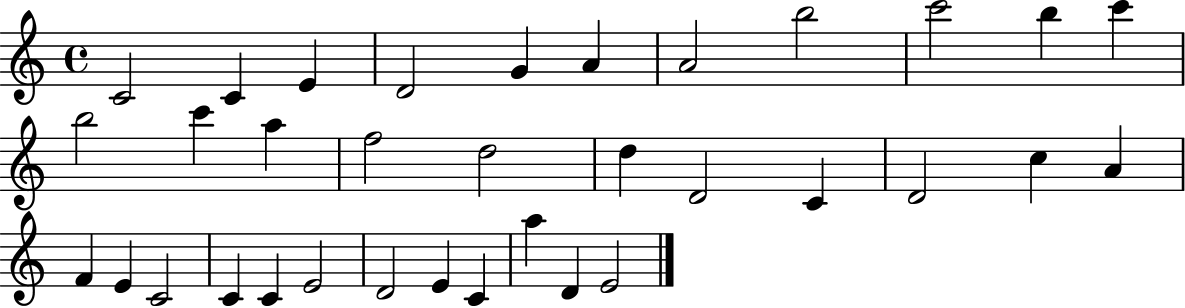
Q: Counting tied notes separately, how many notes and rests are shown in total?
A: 34